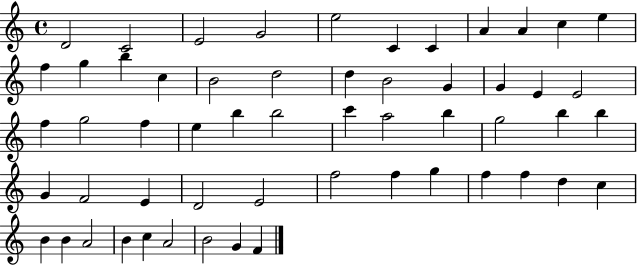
D4/h C4/h E4/h G4/h E5/h C4/q C4/q A4/q A4/q C5/q E5/q F5/q G5/q B5/q C5/q B4/h D5/h D5/q B4/h G4/q G4/q E4/q E4/h F5/q G5/h F5/q E5/q B5/q B5/h C6/q A5/h B5/q G5/h B5/q B5/q G4/q F4/h E4/q D4/h E4/h F5/h F5/q G5/q F5/q F5/q D5/q C5/q B4/q B4/q A4/h B4/q C5/q A4/h B4/h G4/q F4/q